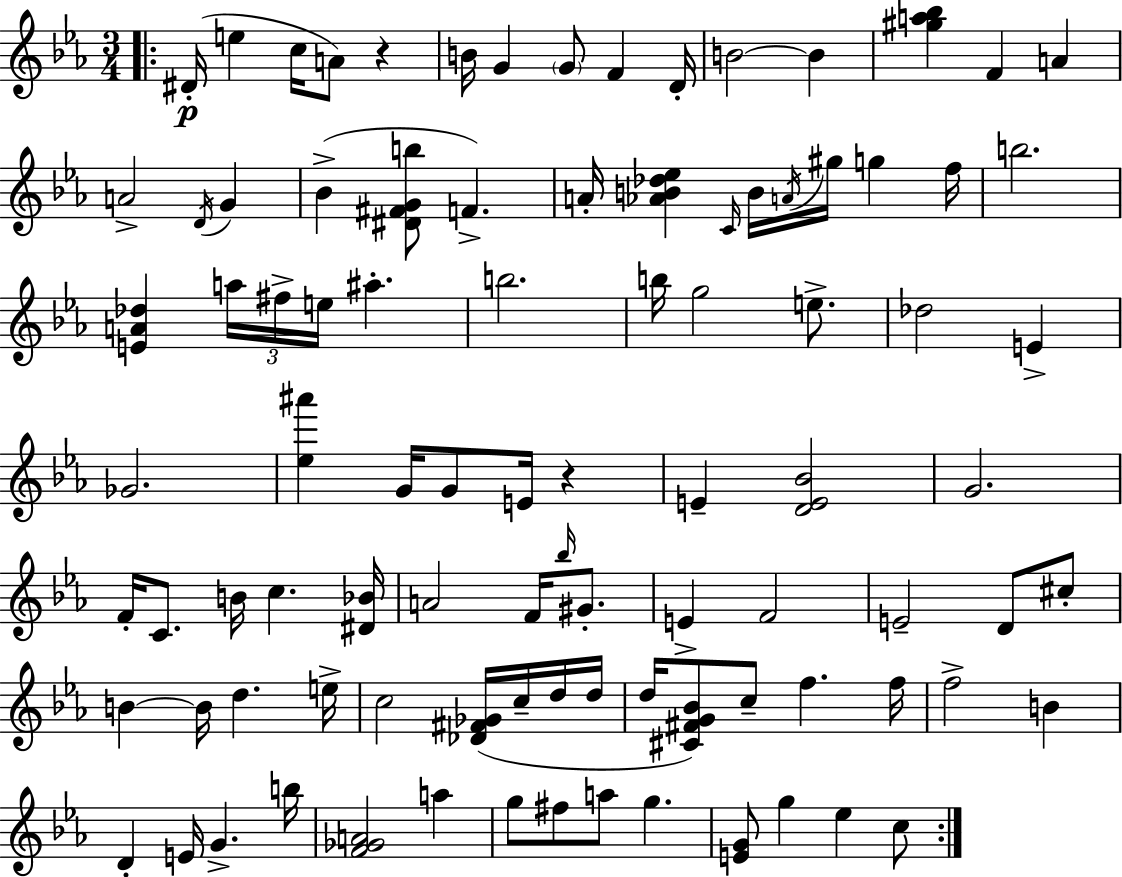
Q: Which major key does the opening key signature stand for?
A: Eb major